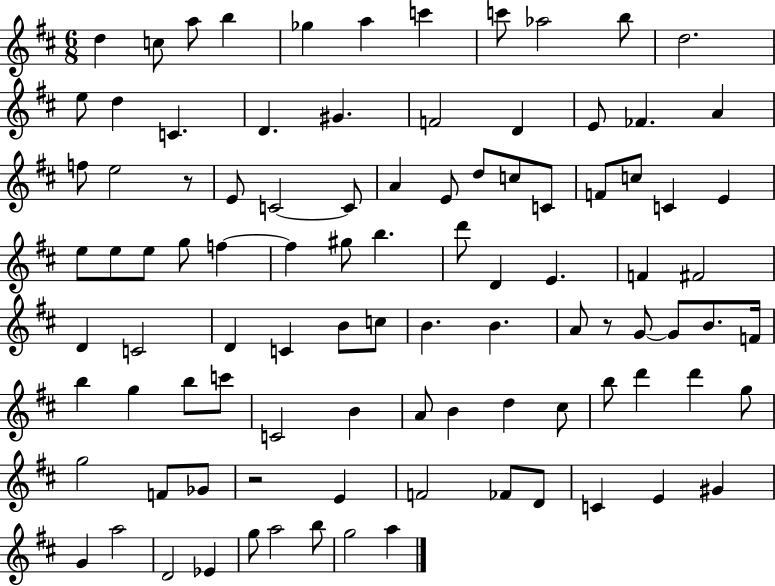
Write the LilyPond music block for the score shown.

{
  \clef treble
  \numericTimeSignature
  \time 6/8
  \key d \major
  d''4 c''8 a''8 b''4 | ges''4 a''4 c'''4 | c'''8 aes''2 b''8 | d''2. | \break e''8 d''4 c'4. | d'4. gis'4. | f'2 d'4 | e'8 fes'4. a'4 | \break f''8 e''2 r8 | e'8 c'2~ c'8 | a'4 e'8 d''8 c''8 c'8 | f'8 c''8 c'4 e'4 | \break e''8 e''8 e''8 g''8 f''4~ | f''4 gis''8 b''4. | d'''8 d'4 e'4. | f'4 fis'2 | \break d'4 c'2 | d'4 c'4 b'8 c''8 | b'4. b'4. | a'8 r8 g'8~ g'8 b'8. f'16 | \break b''4 g''4 b''8 c'''8 | c'2 b'4 | a'8 b'4 d''4 cis''8 | b''8 d'''4 d'''4 g''8 | \break g''2 f'8 ges'8 | r2 e'4 | f'2 fes'8 d'8 | c'4 e'4 gis'4 | \break g'4 a''2 | d'2 ees'4 | g''8 a''2 b''8 | g''2 a''4 | \break \bar "|."
}